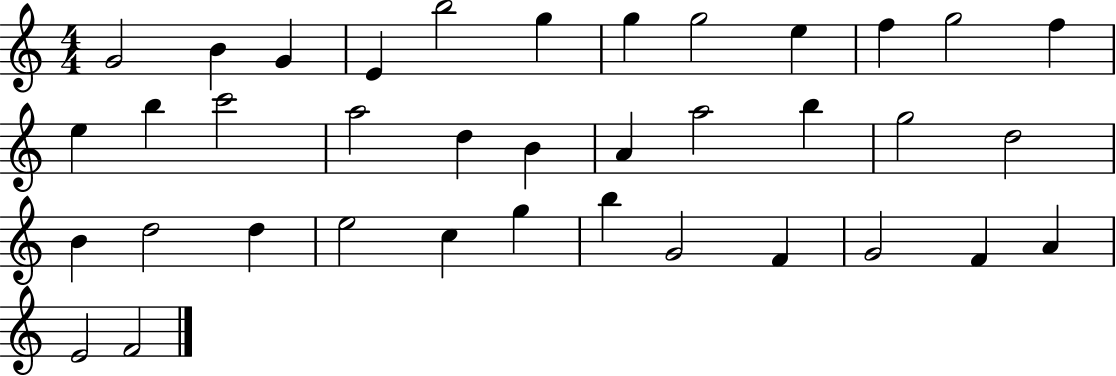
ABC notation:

X:1
T:
M:4/4
L:1/8
K:C
G4 B2 G2 | E2 b4 g2 | g2 g4 e2 | f2 g4 f2 |
e2 b2 c'4 | a4 d2 B2 | A2 a4 b2 | g4 d4 |
B2 d4 d2 | e4 c2 g2 | b2 G4 F2 | G4 F2 A2 |
E4 F4 |]